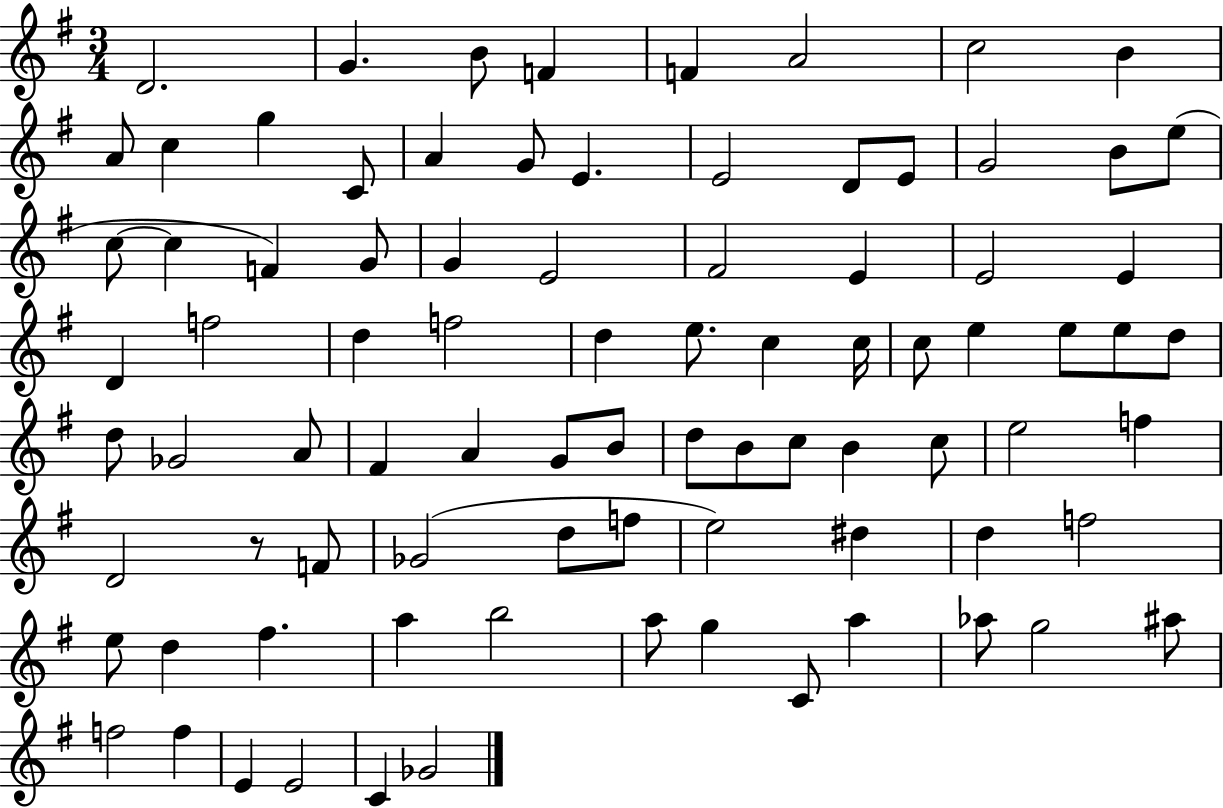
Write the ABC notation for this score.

X:1
T:
M:3/4
L:1/8
K:G
D6 | G3 B =F2 | =F2 A4 | c4 B2 |
A c2 g2 C | A2 G E3 | E4 D E | G4 B (e |
c- c2 =F2) G | G2 E4 | F4 E2 | E4 E2 |
D2 =f4 | d2 =f4 | d2 e3/2 c2 c/2 | c e2 e e d |
d _G4 A | F2 A2 G B | d B c B2 c | e4 =f2 |
D4 z =F | (_G4 d =f | e4) ^d2 | d2 =f4 |
e d2 f3 | a2 b4 | a g2 C a2 | _a g4 ^a |
=f4 =f2 | E2 E4 | C2 _G4 |]